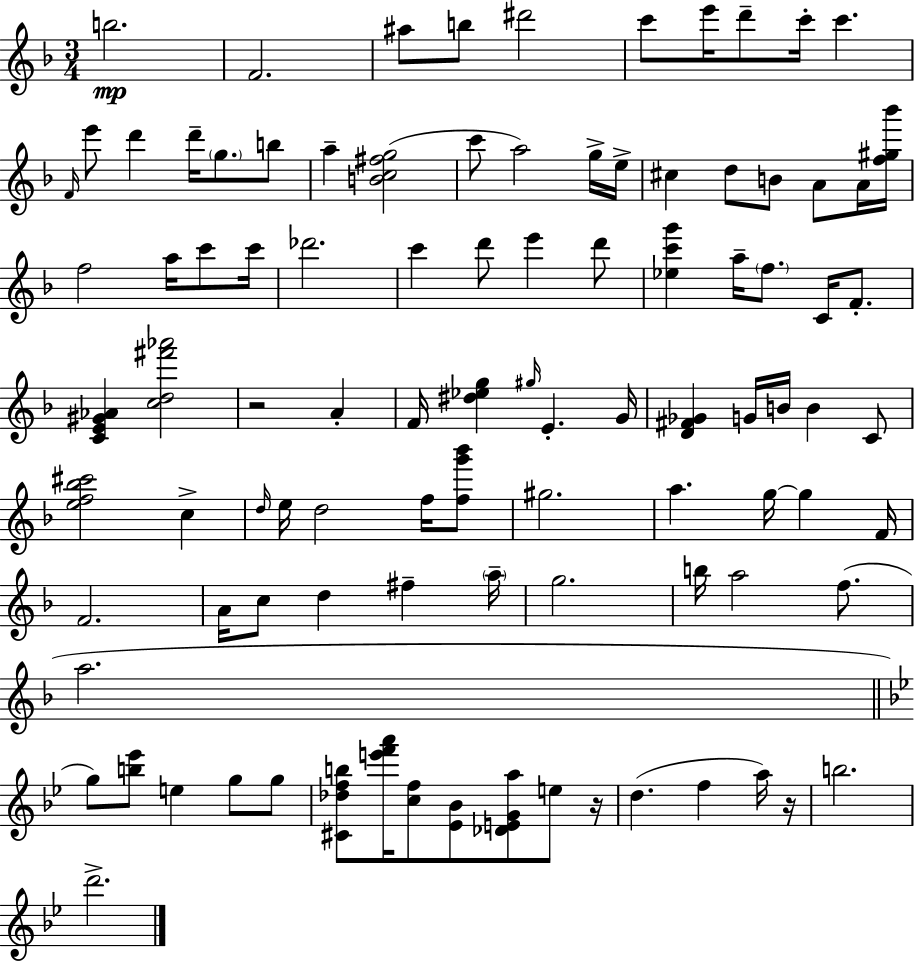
B5/h. F4/h. A#5/e B5/e D#6/h C6/e E6/s D6/e C6/s C6/q. {F4/s} E6/e D6/q D6/s G5/e. B5/e A5/q [B4,C5,F#5,G5]/h C6/e A5/h G5/s E5/s C#5/q D5/e B4/e A4/e A4/s [F5,G#5,Bb6]/s F5/h A5/s C6/e C6/s Db6/h. C6/q D6/e E6/q D6/e [Eb5,C6,G6]/q A5/s F5/e. C4/s F4/e. [C4,E4,G#4,Ab4]/q [C5,D5,F#6,Ab6]/h R/h A4/q F4/s [D#5,Eb5,G5]/q {G#5/s} E4/q. G4/s [D4,F#4,Gb4]/q G4/s B4/s B4/q C4/e [E5,F5,Bb5,C#6]/h C5/q {D5/s} E5/s D5/h F5/s [F5,G6,Bb6]/e G#5/h. A5/q. G5/s G5/q F4/s F4/h. A4/s C5/e D5/q F#5/q A5/s G5/h. B5/s A5/h F5/e. A5/h. G5/e [B5,Eb6]/e E5/q G5/e G5/e [C#4,Db5,F5,B5]/e [E6,F6,A6]/s [C5,F5]/e [Eb4,Bb4]/e [Db4,E4,G4,A5]/e E5/e R/s D5/q. F5/q A5/s R/s B5/h. D6/h.